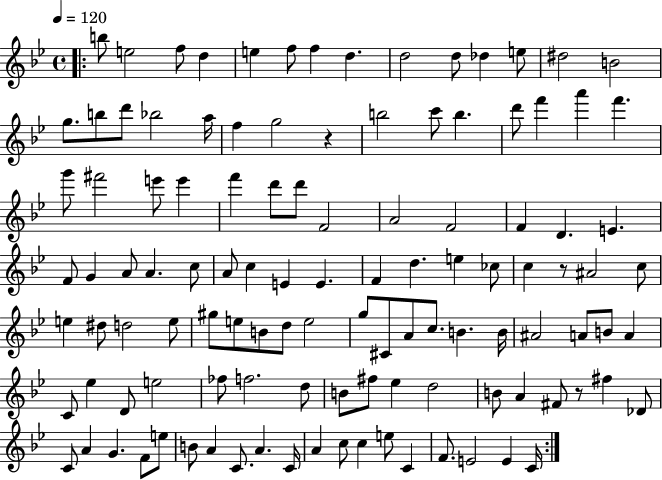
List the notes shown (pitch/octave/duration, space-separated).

B5/e E5/h F5/e D5/q E5/q F5/e F5/q D5/q. D5/h D5/e Db5/q E5/e D#5/h B4/h G5/e. B5/e D6/e Bb5/h A5/s F5/q G5/h R/q B5/h C6/e B5/q. D6/e F6/q A6/q F6/q. G6/e F#6/h E6/e E6/q F6/q D6/e D6/e F4/h A4/h F4/h F4/q D4/q. E4/q. F4/e G4/q A4/e A4/q. C5/e A4/e C5/q E4/q E4/q. F4/q D5/q. E5/q Cb5/e C5/q R/e A#4/h C5/e E5/q D#5/e D5/h E5/e G#5/e E5/e B4/e D5/e E5/h G5/e C#4/e A4/e C5/e. B4/q. B4/s A#4/h A4/e B4/e A4/q C4/e Eb5/q D4/e E5/h Fb5/e F5/h. D5/e B4/e F#5/e Eb5/q D5/h B4/e A4/q F#4/e R/e F#5/q Db4/e C4/e A4/q G4/q. F4/e E5/e B4/e A4/q C4/e. A4/q. C4/s A4/q C5/e C5/q E5/e C4/q F4/e. E4/h E4/q C4/s